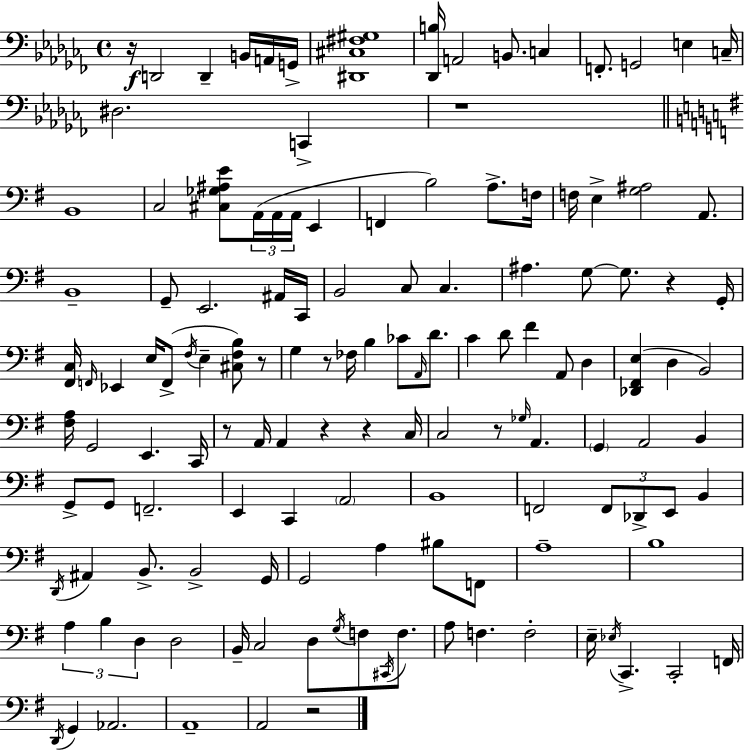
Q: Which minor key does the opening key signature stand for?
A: Ab minor